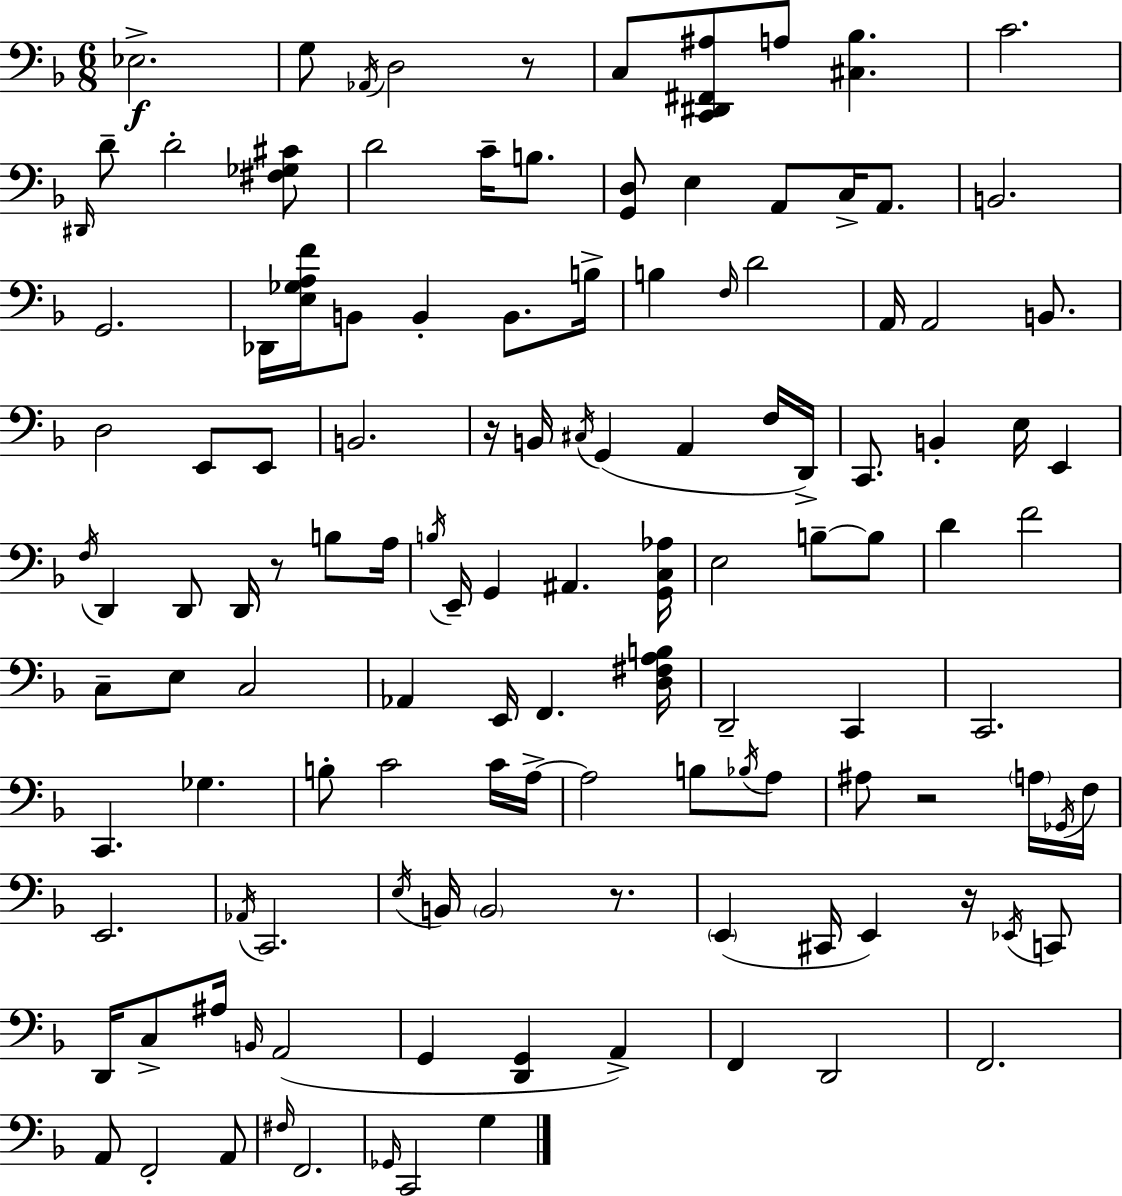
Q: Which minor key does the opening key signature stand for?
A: D minor